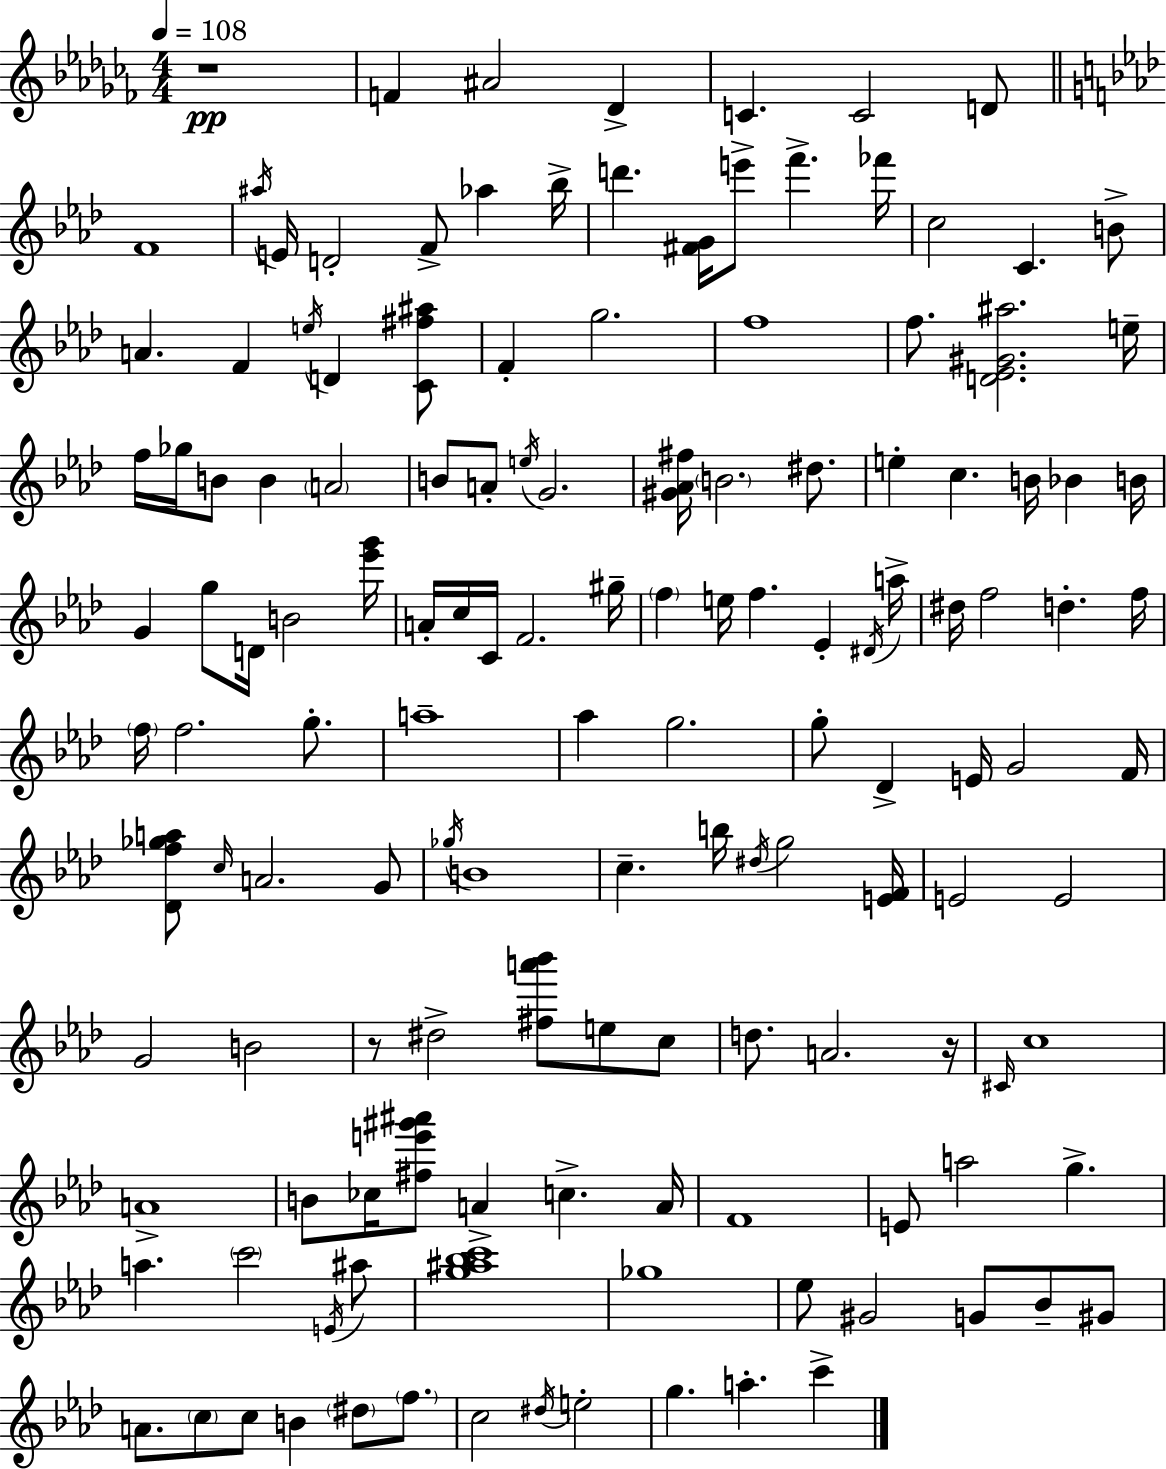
R/w F4/q A#4/h Db4/q C4/q. C4/h D4/e F4/w {A#5/s} E4/s D4/h F4/e Ab5/q Bb5/s D6/q. [F#4,G4]/s E6/e F6/q. Fb6/s C5/h C4/q. B4/e A4/q. F4/q {E5/s} D4/q [C4,F#5,A#5]/e F4/q G5/h. F5/w F5/e. [D4,Eb4,G#4,A#5]/h. E5/s F5/s Gb5/s B4/e B4/q A4/h B4/e A4/e {E5/s} G4/h. [G#4,Ab4,F#5]/s B4/h. D#5/e. E5/q C5/q. B4/s Bb4/q B4/s G4/q G5/e D4/s B4/h [Eb6,G6]/s A4/s C5/s C4/s F4/h. G#5/s F5/q E5/s F5/q. Eb4/q {D#4/s} A5/s D#5/s F5/h D5/q. F5/s F5/s F5/h. G5/e. A5/w Ab5/q G5/h. G5/e Db4/q E4/s G4/h F4/s [Db4,F5,Gb5,A5]/e {C5/s} A4/h. G4/e {Gb5/s} B4/w C5/q. B5/s {D#5/s} G5/h [E4,F4]/s E4/h E4/h G4/h B4/h R/e D#5/h [F#5,A6,Bb6]/e E5/e C5/e D5/e. A4/h. R/s {C#4/s} C5/w A4/w B4/e Cb5/s [F#5,E6,G#6,A#6]/e A4/q C5/q. A4/s F4/w E4/e A5/h G5/q. A5/q. C6/h {E4/s} A#5/e [G5,A#5,Bb5,C6]/w Gb5/w Eb5/e G#4/h G4/e Bb4/e G#4/e A4/e. C5/e C5/e B4/q D#5/e F5/e. C5/h {D#5/s} E5/h G5/q. A5/q. C6/q